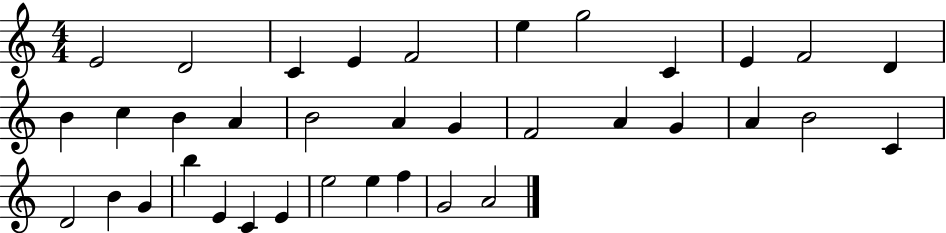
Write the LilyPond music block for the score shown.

{
  \clef treble
  \numericTimeSignature
  \time 4/4
  \key c \major
  e'2 d'2 | c'4 e'4 f'2 | e''4 g''2 c'4 | e'4 f'2 d'4 | \break b'4 c''4 b'4 a'4 | b'2 a'4 g'4 | f'2 a'4 g'4 | a'4 b'2 c'4 | \break d'2 b'4 g'4 | b''4 e'4 c'4 e'4 | e''2 e''4 f''4 | g'2 a'2 | \break \bar "|."
}